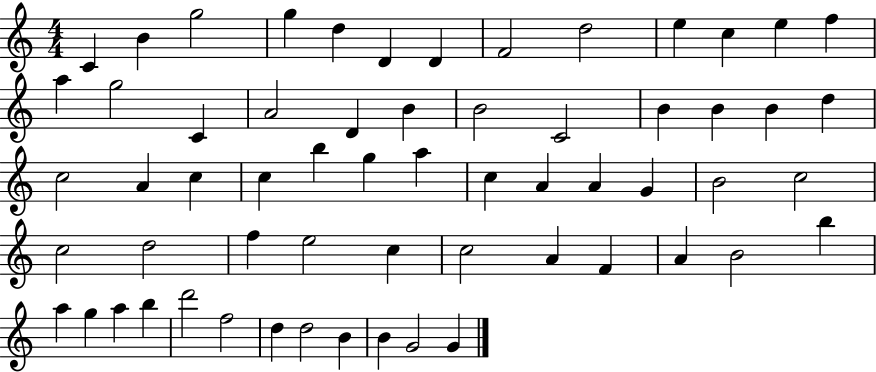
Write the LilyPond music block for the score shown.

{
  \clef treble
  \numericTimeSignature
  \time 4/4
  \key c \major
  c'4 b'4 g''2 | g''4 d''4 d'4 d'4 | f'2 d''2 | e''4 c''4 e''4 f''4 | \break a''4 g''2 c'4 | a'2 d'4 b'4 | b'2 c'2 | b'4 b'4 b'4 d''4 | \break c''2 a'4 c''4 | c''4 b''4 g''4 a''4 | c''4 a'4 a'4 g'4 | b'2 c''2 | \break c''2 d''2 | f''4 e''2 c''4 | c''2 a'4 f'4 | a'4 b'2 b''4 | \break a''4 g''4 a''4 b''4 | d'''2 f''2 | d''4 d''2 b'4 | b'4 g'2 g'4 | \break \bar "|."
}